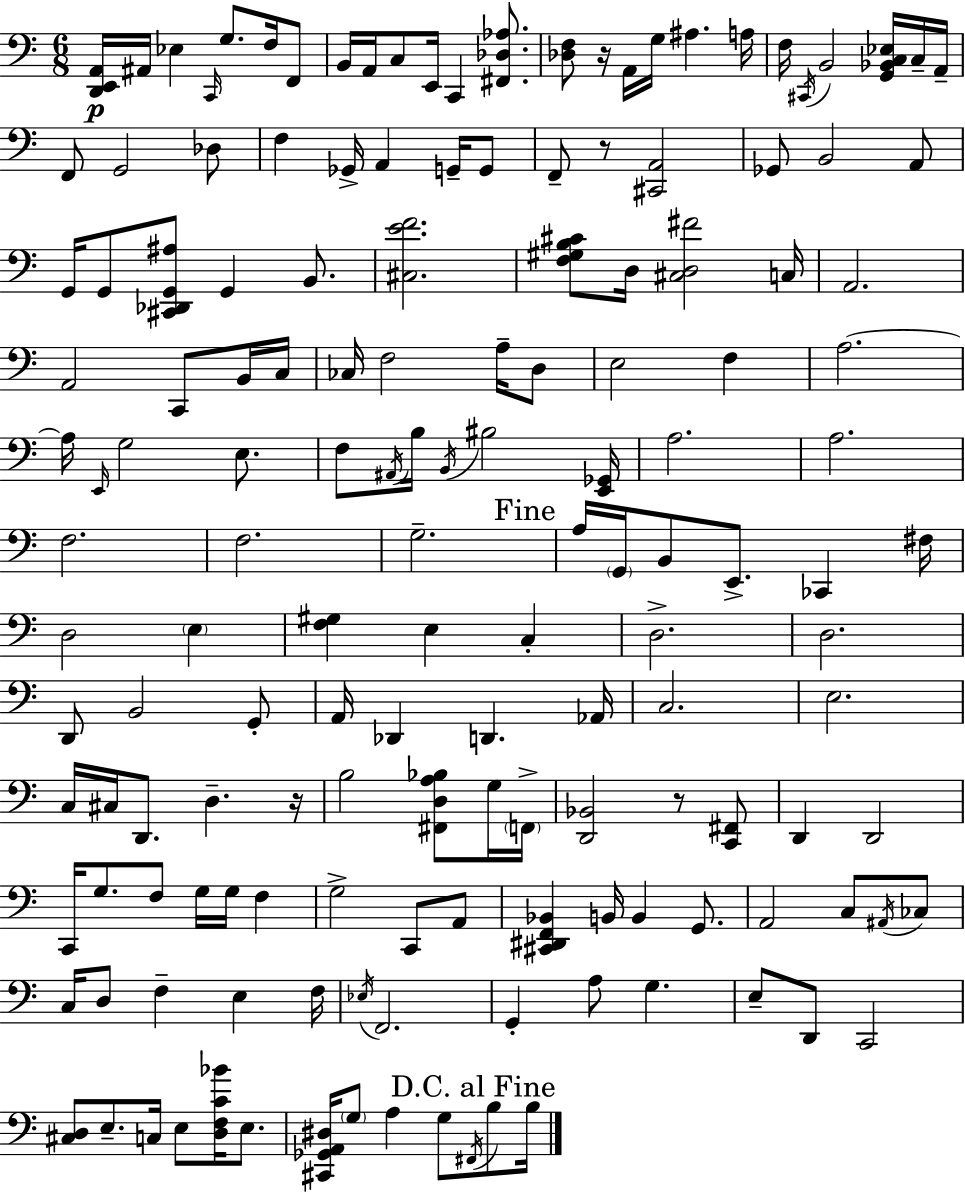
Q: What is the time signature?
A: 6/8